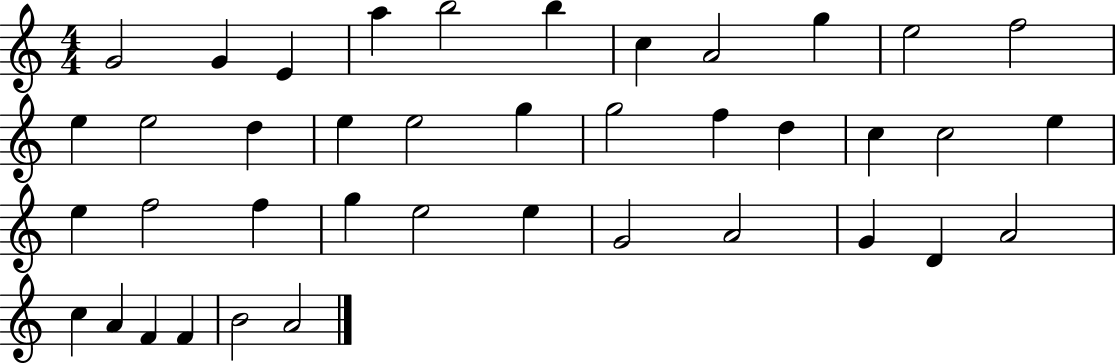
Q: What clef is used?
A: treble